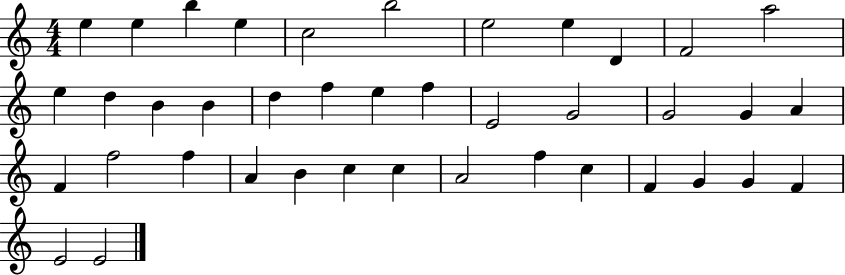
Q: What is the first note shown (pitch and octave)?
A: E5